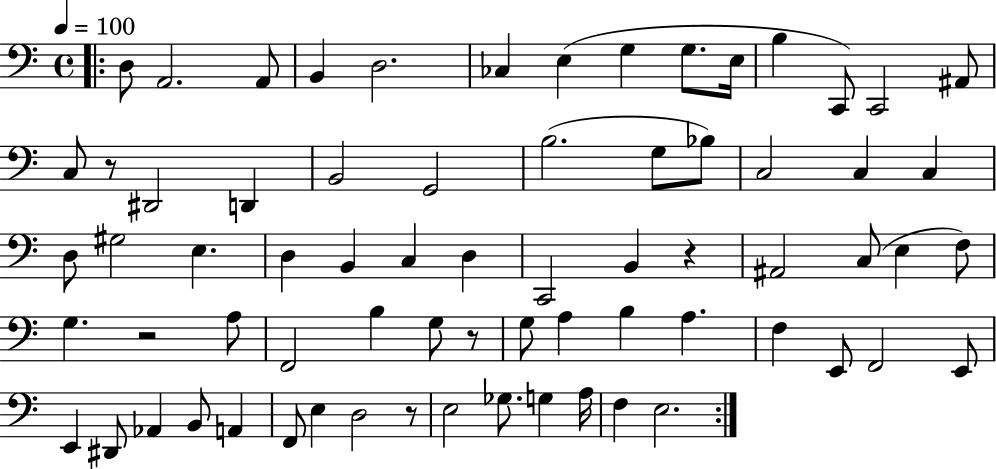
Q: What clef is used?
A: bass